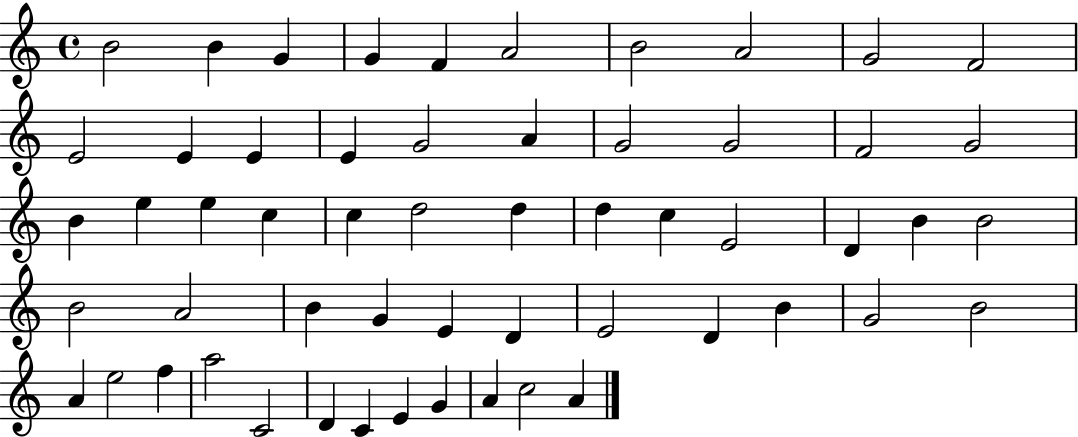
B4/h B4/q G4/q G4/q F4/q A4/h B4/h A4/h G4/h F4/h E4/h E4/q E4/q E4/q G4/h A4/q G4/h G4/h F4/h G4/h B4/q E5/q E5/q C5/q C5/q D5/h D5/q D5/q C5/q E4/h D4/q B4/q B4/h B4/h A4/h B4/q G4/q E4/q D4/q E4/h D4/q B4/q G4/h B4/h A4/q E5/h F5/q A5/h C4/h D4/q C4/q E4/q G4/q A4/q C5/h A4/q